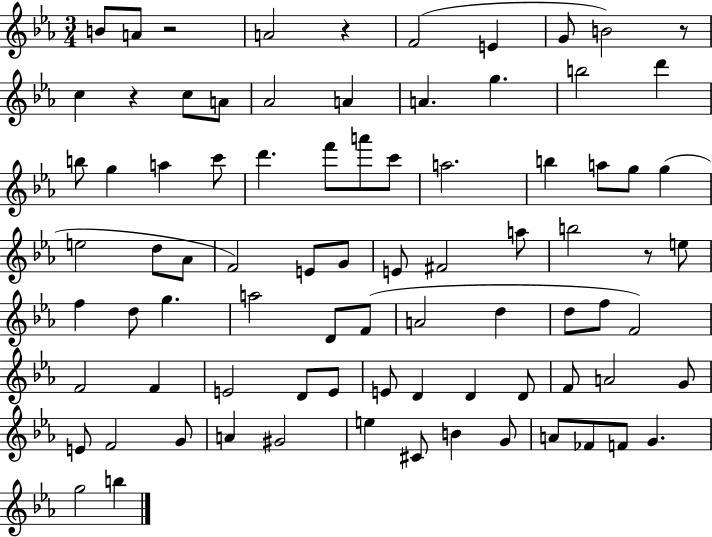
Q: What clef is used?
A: treble